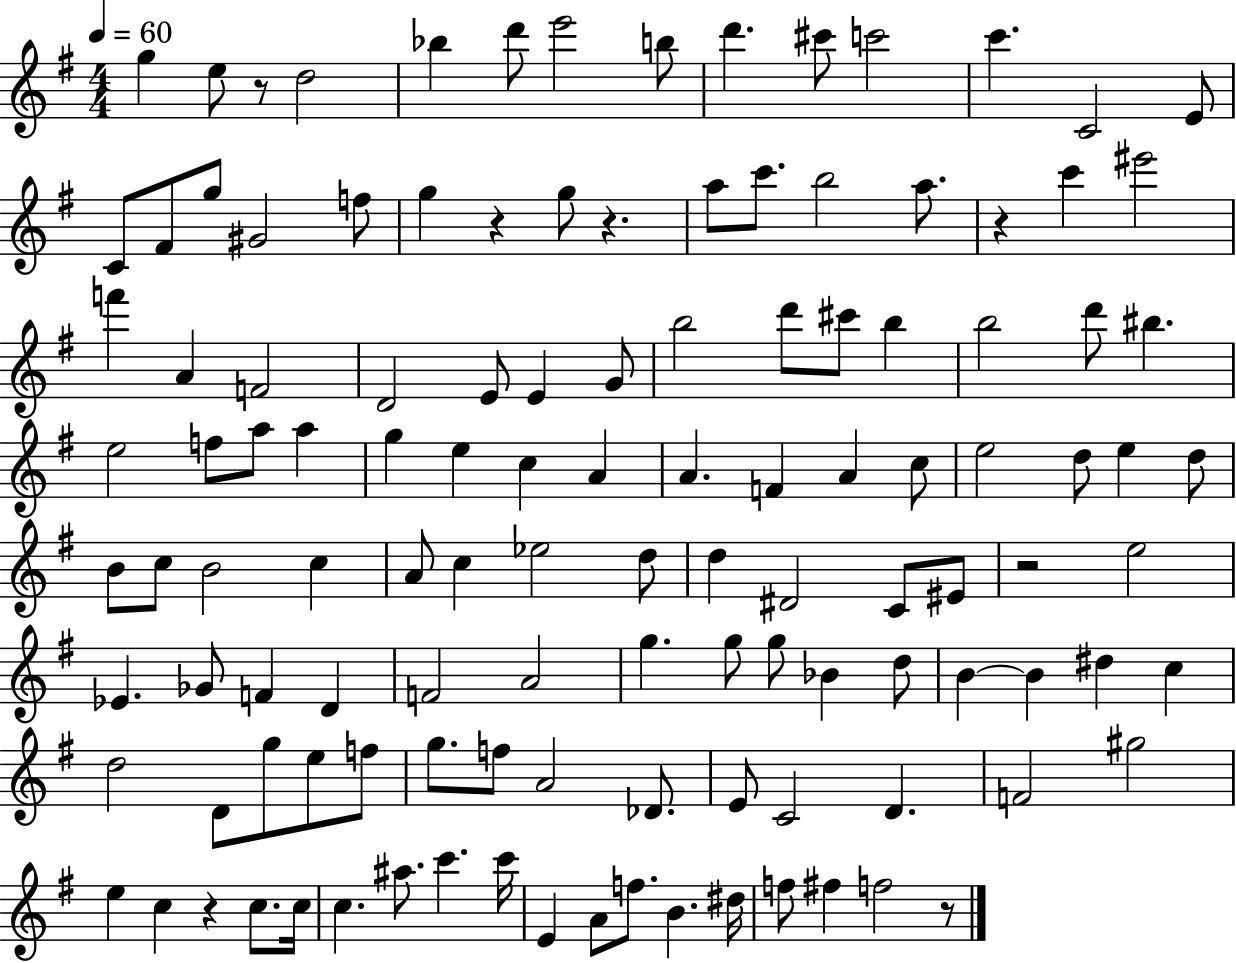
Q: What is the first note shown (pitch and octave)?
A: G5